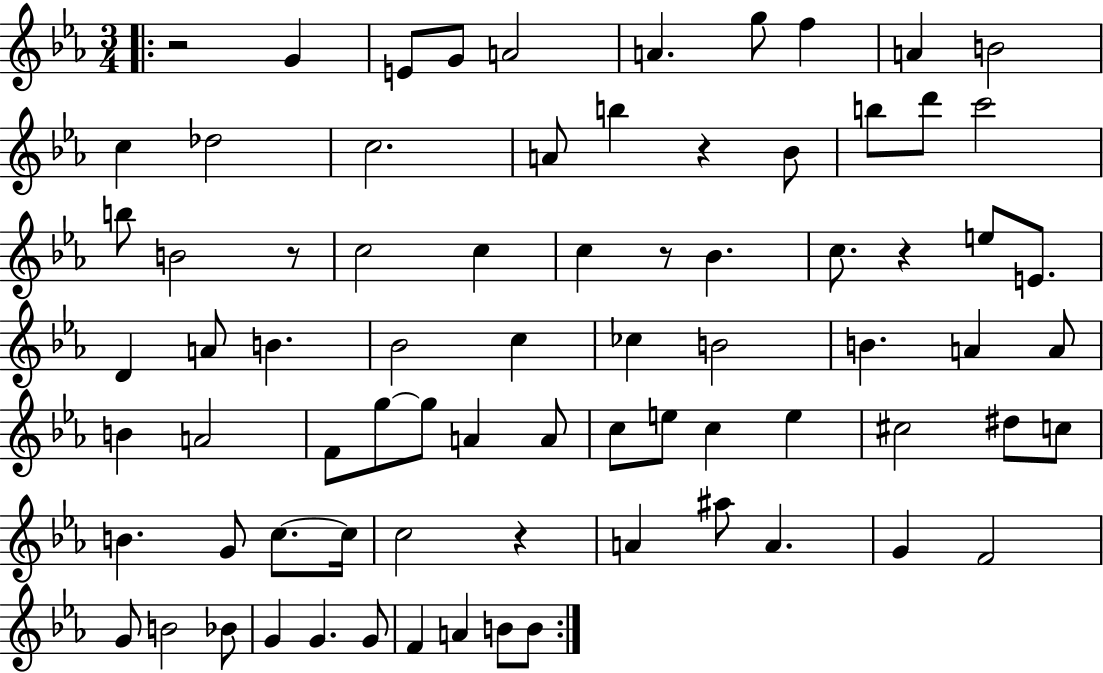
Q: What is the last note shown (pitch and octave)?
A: B4